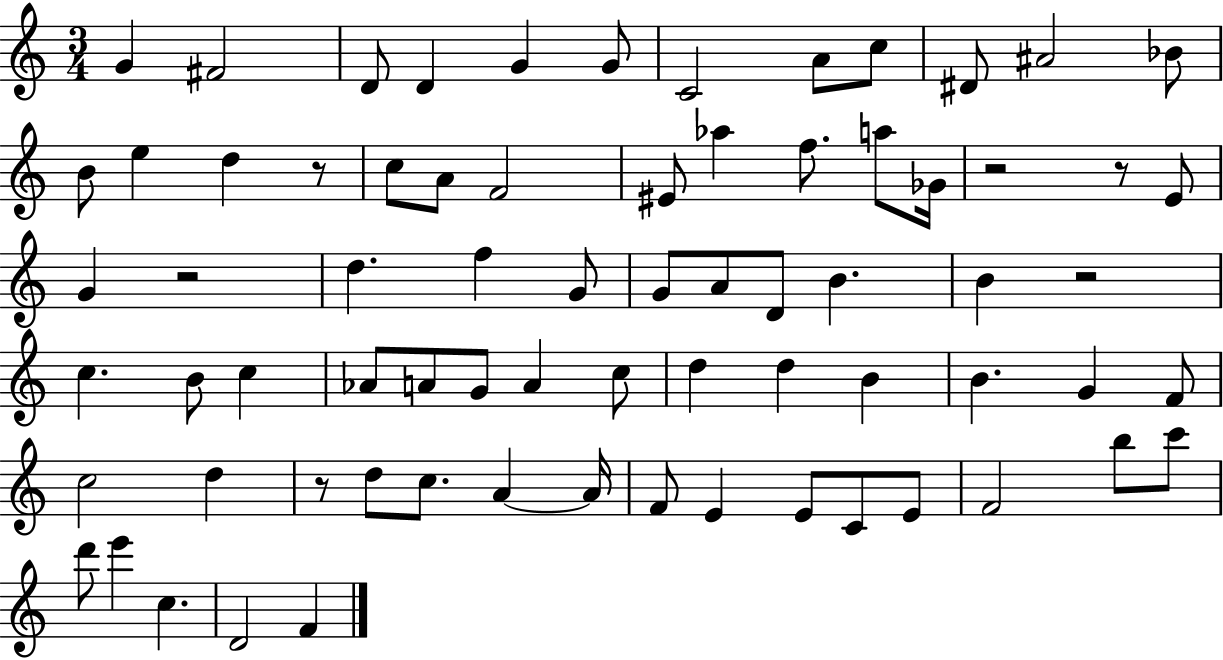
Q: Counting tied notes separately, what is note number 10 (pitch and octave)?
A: D#4